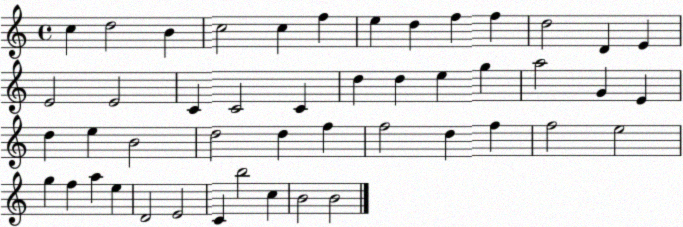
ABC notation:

X:1
T:
M:C
L:1/8
K:C
c2 d4 B2 | c4 c2 f2 | e2 d2 f2 f2 | d4 D2 E2 |
E4 E4 | C2 C4 C2 | d2 d2 e2 g2 | a4 G2 E2 |
d2 e2 B4 | d4 d2 f2 | f4 d2 f2 | f4 e4 |
g2 f2 a2 e2 | D4 E4 | C2 b4 c2 | B4 B4 |]